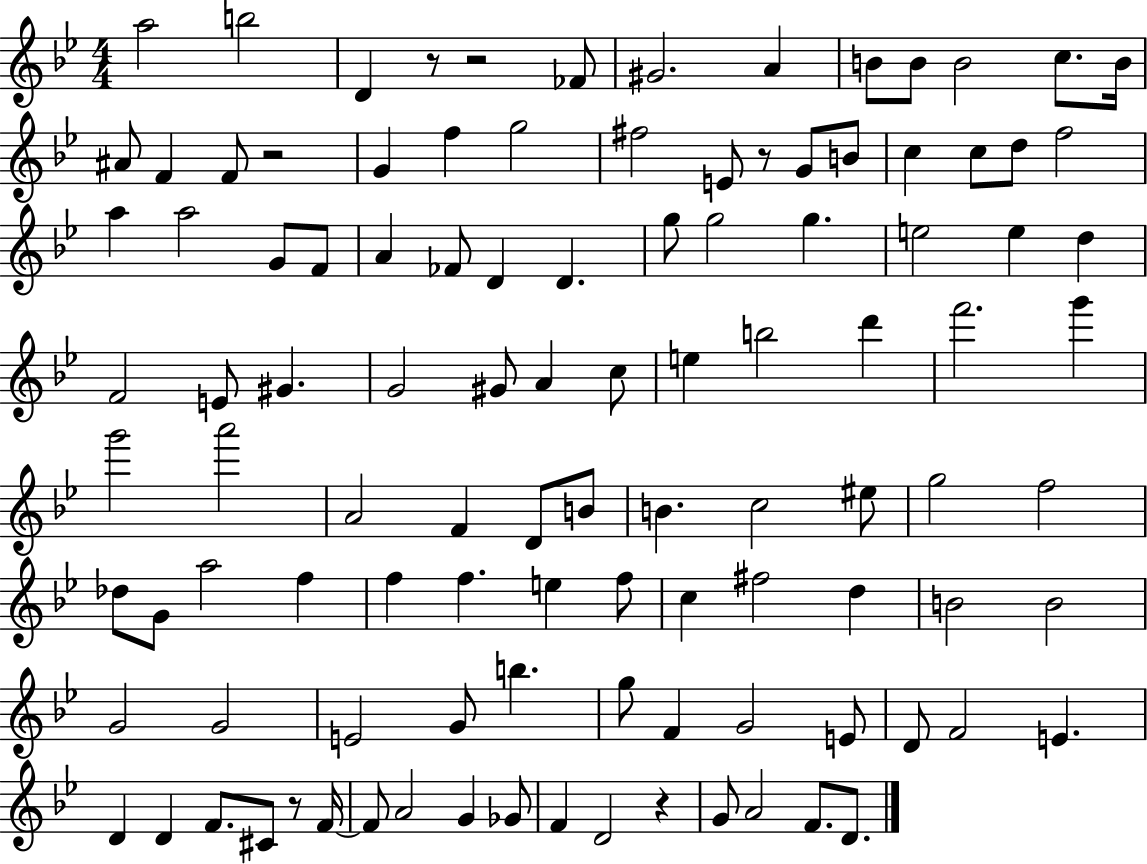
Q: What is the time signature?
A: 4/4